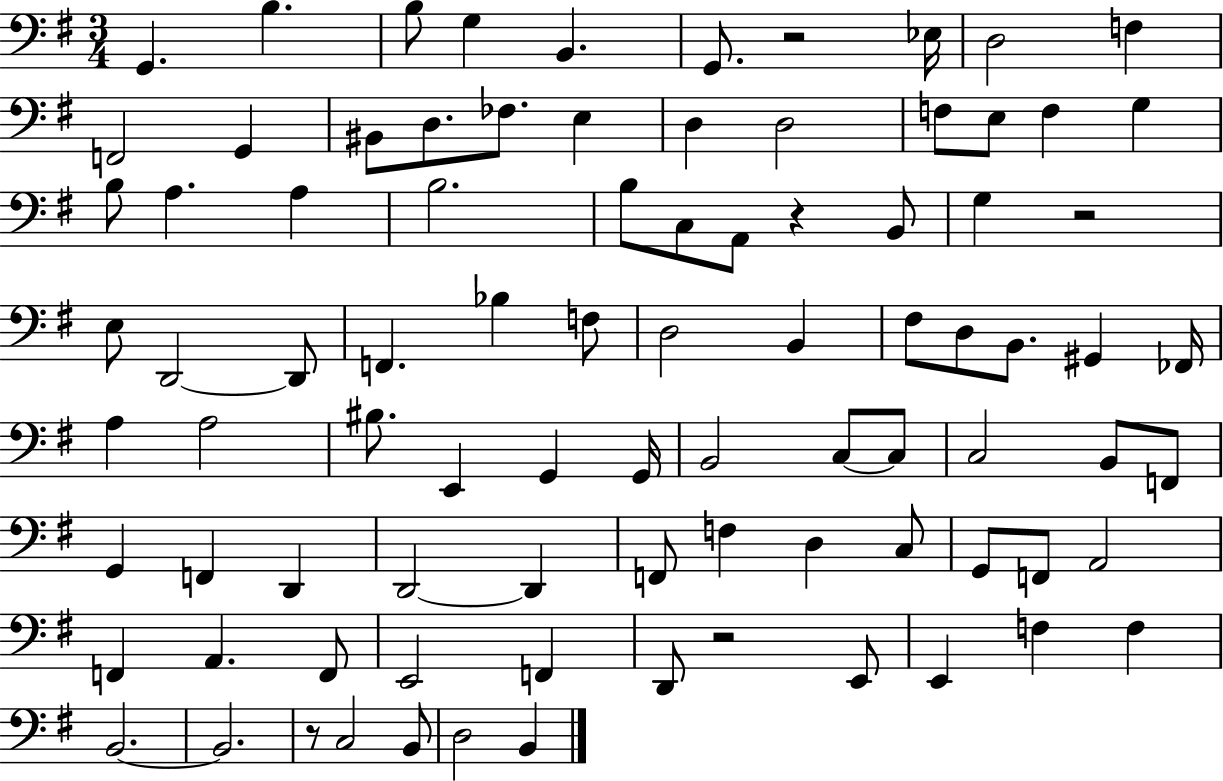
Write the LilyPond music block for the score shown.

{
  \clef bass
  \numericTimeSignature
  \time 3/4
  \key g \major
  g,4. b4. | b8 g4 b,4. | g,8. r2 ees16 | d2 f4 | \break f,2 g,4 | bis,8 d8. fes8. e4 | d4 d2 | f8 e8 f4 g4 | \break b8 a4. a4 | b2. | b8 c8 a,8 r4 b,8 | g4 r2 | \break e8 d,2~ d,8 | f,4. bes4 f8 | d2 b,4 | fis8 d8 b,8. gis,4 fes,16 | \break a4 a2 | bis8. e,4 g,4 g,16 | b,2 c8~ c8 | c2 b,8 f,8 | \break g,4 f,4 d,4 | d,2~ d,4 | f,8 f4 d4 c8 | g,8 f,8 a,2 | \break f,4 a,4. f,8 | e,2 f,4 | d,8 r2 e,8 | e,4 f4 f4 | \break b,2.~ | b,2. | r8 c2 b,8 | d2 b,4 | \break \bar "|."
}